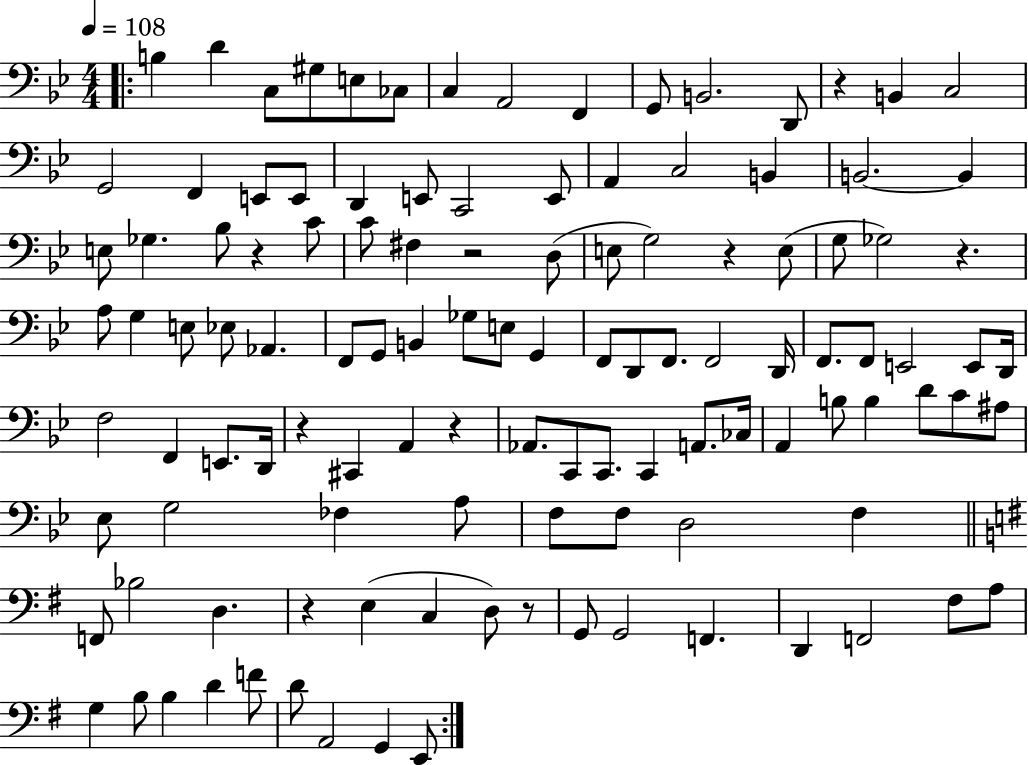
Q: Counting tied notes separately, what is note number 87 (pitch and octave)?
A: F2